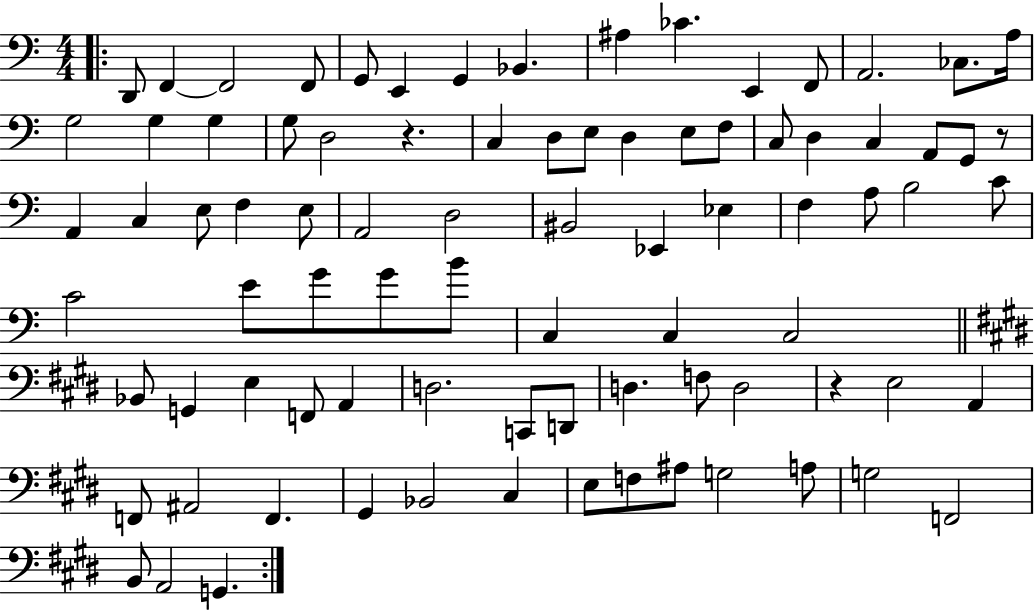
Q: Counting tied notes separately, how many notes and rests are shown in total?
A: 85